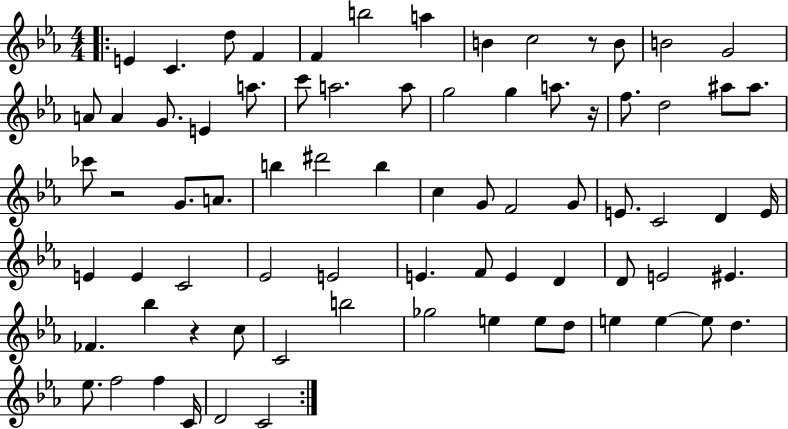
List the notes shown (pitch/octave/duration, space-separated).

E4/q C4/q. D5/e F4/q F4/q B5/h A5/q B4/q C5/h R/e B4/e B4/h G4/h A4/e A4/q G4/e. E4/q A5/e. C6/e A5/h. A5/e G5/h G5/q A5/e. R/s F5/e. D5/h A#5/e A#5/e. Cb6/e R/h G4/e. A4/e. B5/q D#6/h B5/q C5/q G4/e F4/h G4/e E4/e. C4/h D4/q E4/s E4/q E4/q C4/h Eb4/h E4/h E4/q. F4/e E4/q D4/q D4/e E4/h E#4/q. Fb4/q. Bb5/q R/q C5/e C4/h B5/h Gb5/h E5/q E5/e D5/e E5/q E5/q E5/e D5/q. Eb5/e. F5/h F5/q C4/s D4/h C4/h